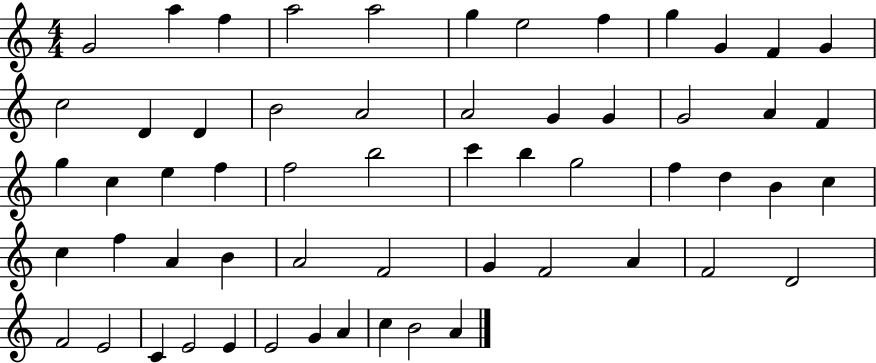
X:1
T:
M:4/4
L:1/8
K:C
G4 a2 f2 | a4 a4 | g2 e4 f2 | g2 G2 F2 G2 |
c4 D2 D2 | B4 A4 | A4 G2 G2 | G4 A2 F2 |
g2 c2 e2 f2 | f4 b4 | c'2 b2 g4 | f2 d2 B2 c2 |
c2 f2 A2 B2 | A4 F4 | G2 F4 A2 | F4 D4 |
F4 E4 | C2 E4 E2 | E4 G2 A2 | c2 B4 A2 |]